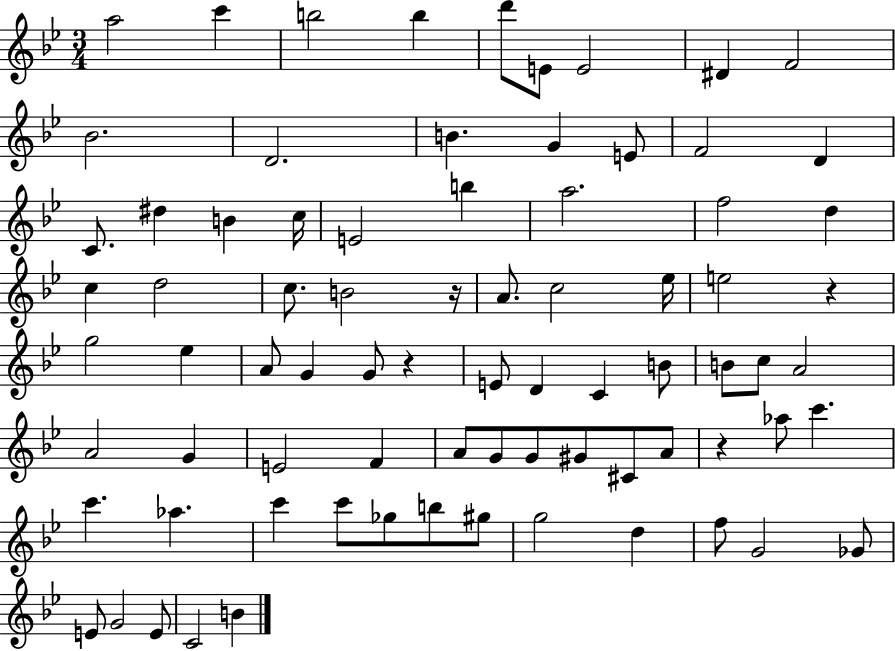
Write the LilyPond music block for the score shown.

{
  \clef treble
  \numericTimeSignature
  \time 3/4
  \key bes \major
  a''2 c'''4 | b''2 b''4 | d'''8 e'8 e'2 | dis'4 f'2 | \break bes'2. | d'2. | b'4. g'4 e'8 | f'2 d'4 | \break c'8. dis''4 b'4 c''16 | e'2 b''4 | a''2. | f''2 d''4 | \break c''4 d''2 | c''8. b'2 r16 | a'8. c''2 ees''16 | e''2 r4 | \break g''2 ees''4 | a'8 g'4 g'8 r4 | e'8 d'4 c'4 b'8 | b'8 c''8 a'2 | \break a'2 g'4 | e'2 f'4 | a'8 g'8 g'8 gis'8 cis'8 a'8 | r4 aes''8 c'''4. | \break c'''4. aes''4. | c'''4 c'''8 ges''8 b''8 gis''8 | g''2 d''4 | f''8 g'2 ges'8 | \break e'8 g'2 e'8 | c'2 b'4 | \bar "|."
}